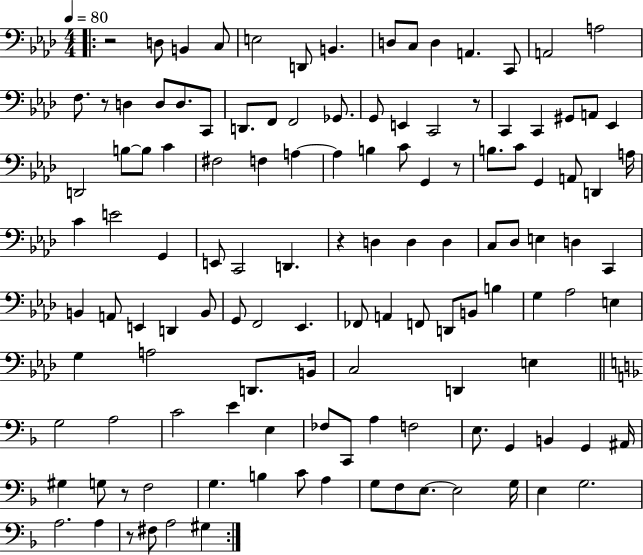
{
  \clef bass
  \numericTimeSignature
  \time 4/4
  \key aes \major
  \tempo 4 = 80
  \repeat volta 2 { \bar ".|:" r2 d8 b,4 c8 | e2 d,8 b,4. | d8 c8 d4 a,4. c,8 | a,2 a2 | \break f8. r8 d4 d8 d8. c,8 | d,8. f,8 f,2 ges,8. | g,8 e,4 c,2 r8 | c,4 c,4 gis,8 a,8 ees,4 | \break d,2 b8~ b8 c'4 | fis2 f4 a4~ | a4 b4 c'8 g,4 r8 | b8. c'8 g,4 a,8 d,4 a16 | \break c'4 e'2 g,4 | e,8 c,2 d,4. | r4 d4 d4 d4 | c8 des8 e4 d4 c,4 | \break b,4 a,8 e,4 d,4 b,8 | g,8 f,2 ees,4. | fes,8 a,4 f,8 d,8 b,8 b4 | g4 aes2 e4 | \break g4 a2 d,8. b,16 | c2 d,4 e4 | \bar "||" \break \key f \major g2 a2 | c'2 e'4 e4 | fes8 c,8 a4 f2 | e8. g,4 b,4 g,4 ais,16 | \break gis4 g8 r8 f2 | g4. b4 c'8 a4 | g8 f8 e8.~ e2 g16 | e4 g2. | \break a2. a4 | r8 fis8 a2 gis4 | }
}